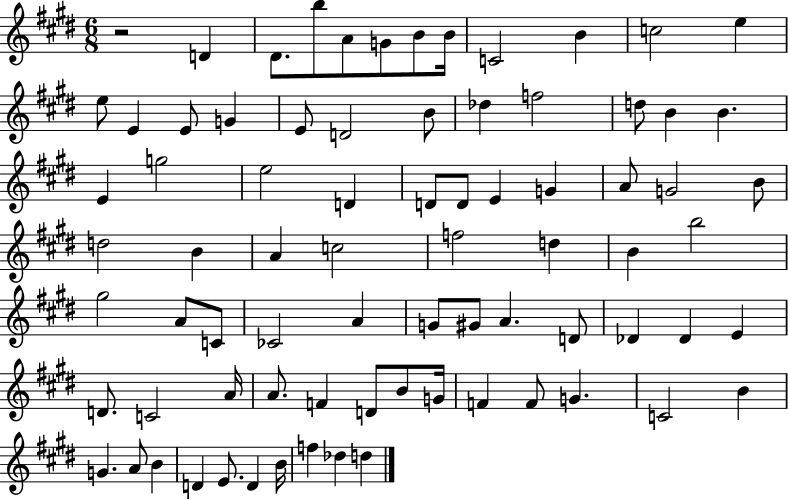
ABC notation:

X:1
T:
M:6/8
L:1/8
K:E
z4 =D2 | D3/2 b A =G B B/2 | =C4 B2 | =c4 e2 |
e E2 E =G2 | E =D4 B | _d2 =f4 | =d B2 B3 |
E2 =g4 | e4 =D2 | =D =D E2 =G2 | A =G4 B |
=d4 B2 | A2 =c4 | =f4 =d2 | B2 b4 |
g4 A =C | _C4 A2 | =G ^G A3 =D | _D2 _D2 E2 |
=D3/2 =C4 A/2 | A3/2 =F2 =D B =G/2 | =F2 =F =G3 | =C4 B2 |
=G3 A B2 | =D2 E3/2 =D2 B/2 | =f2 _d2 =d2 |]